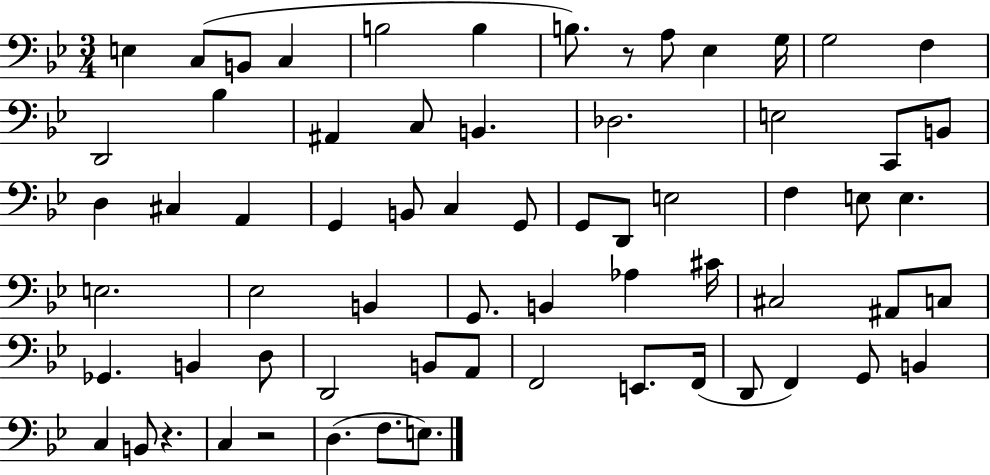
{
  \clef bass
  \numericTimeSignature
  \time 3/4
  \key bes \major
  e4 c8( b,8 c4 | b2 b4 | b8.) r8 a8 ees4 g16 | g2 f4 | \break d,2 bes4 | ais,4 c8 b,4. | des2. | e2 c,8 b,8 | \break d4 cis4 a,4 | g,4 b,8 c4 g,8 | g,8 d,8 e2 | f4 e8 e4. | \break e2. | ees2 b,4 | g,8. b,4 aes4 cis'16 | cis2 ais,8 c8 | \break ges,4. b,4 d8 | d,2 b,8 a,8 | f,2 e,8. f,16( | d,8 f,4) g,8 b,4 | \break c4 b,8 r4. | c4 r2 | d4.( f8. e8.) | \bar "|."
}